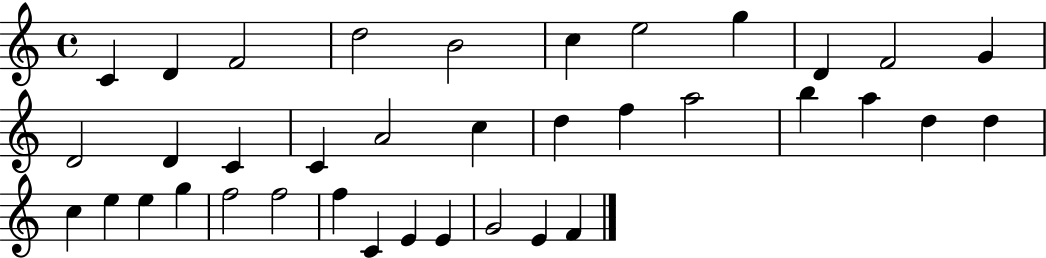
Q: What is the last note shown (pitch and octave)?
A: F4